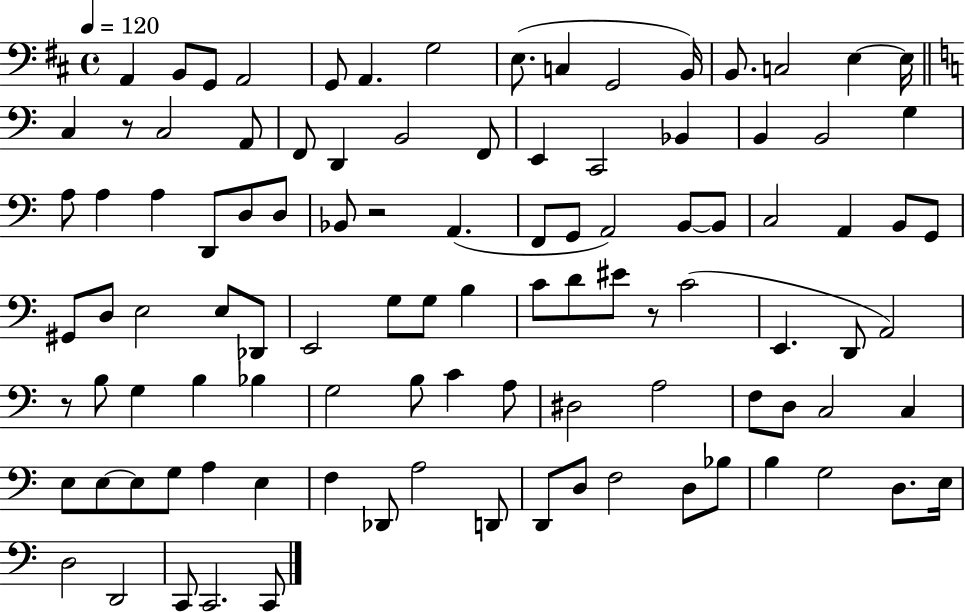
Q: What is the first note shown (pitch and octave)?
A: A2